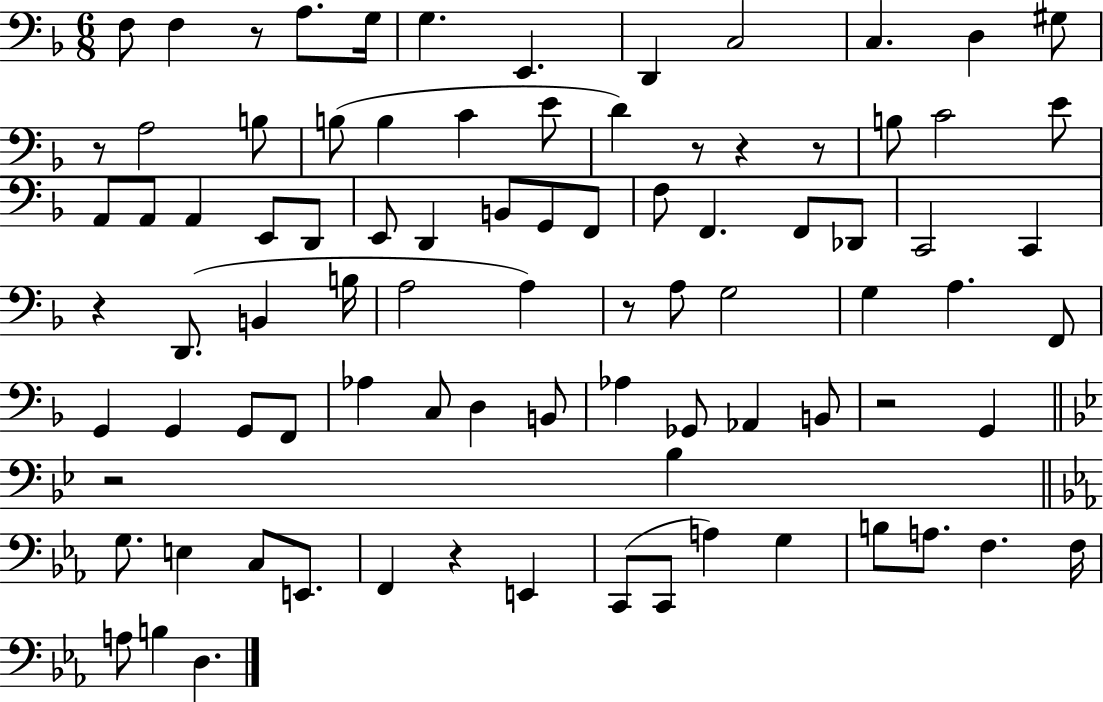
{
  \clef bass
  \numericTimeSignature
  \time 6/8
  \key f \major
  f8 f4 r8 a8. g16 | g4. e,4. | d,4 c2 | c4. d4 gis8 | \break r8 a2 b8 | b8( b4 c'4 e'8 | d'4) r8 r4 r8 | b8 c'2 e'8 | \break a,8 a,8 a,4 e,8 d,8 | e,8 d,4 b,8 g,8 f,8 | f8 f,4. f,8 des,8 | c,2 c,4 | \break r4 d,8.( b,4 b16 | a2 a4) | r8 a8 g2 | g4 a4. f,8 | \break g,4 g,4 g,8 f,8 | aes4 c8 d4 b,8 | aes4 ges,8 aes,4 b,8 | r2 g,4 | \break \bar "||" \break \key bes \major r2 bes4 | \bar "||" \break \key ees \major g8. e4 c8 e,8. | f,4 r4 e,4 | c,8( c,8 a4) g4 | b8 a8. f4. f16 | \break a8 b4 d4. | \bar "|."
}